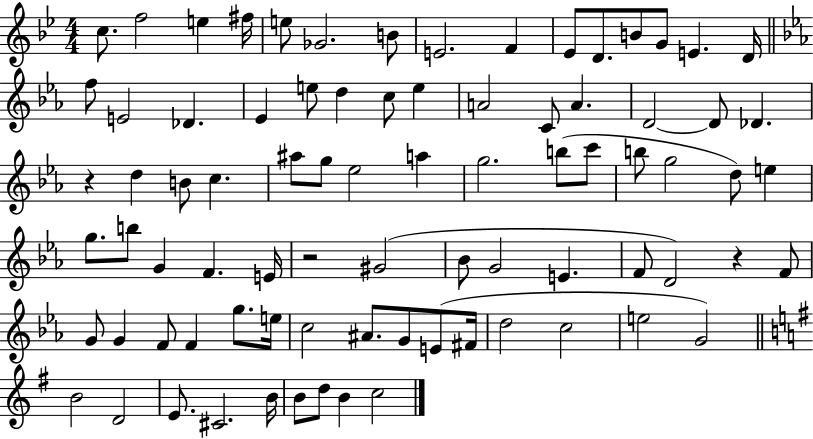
X:1
T:
M:4/4
L:1/8
K:Bb
c3/2 f4 =e2 ^f/2 | =e _G6 =B | =E6 F2 | E D3/2 =B G =E3 D/2 ||
K:Cm
f =E4 _D3 | E2 =e d2 c =e2 | =A4 C =A3 | D4- D _D3 |
z2 d2 =B c3 | ^a g e4 =a2 | g6 (=b c' | =b g4 d) =e2 |
g3/2 =b G2 F3 =E/2 | z4 (^G4 | B G4 =E3 | F D4) z2 F |
G G2 F F2 g3/2 =e/2 | c4 ^A3/2 G (=E ^F/2 | d4 c4 | =e4 G4) ||
K:G
B4 D4 | E3/2 ^C6 B/2 | B d B2 c4 |]